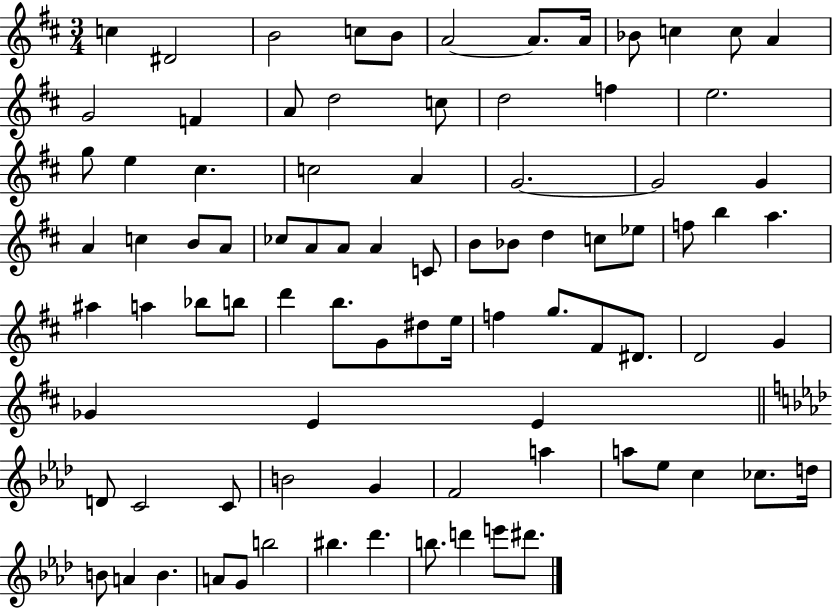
X:1
T:
M:3/4
L:1/8
K:D
=c2 ^D4 | B4 =c B | A4- A3/2 A/2 | _B =c2 =c A2 |
G4 =F2 | A d4 =c | d4 =f2 | e6 |
g e2 c3 | =c4 A2 | G6- | G4 G2 |
A2 =c2 B A | _c A A A2 =C | B _B d2 =c _e | =f b2 a3 |
^a2 =a2 _b =b | d'2 b3/2 G ^d e/2 | =f2 g3/2 ^F ^D3/2 | D4 G2 |
_G2 E2 E2 ||
K:Fm
=D C4 C | =B4 G2 | F4 =a2 | =a e c2 _c3/2 =d/2 |
=B =A2 =B3 | =A G =b4 | ^b3 d'3 | =b3/2 =d'2 =e' ^d'3/2 |]